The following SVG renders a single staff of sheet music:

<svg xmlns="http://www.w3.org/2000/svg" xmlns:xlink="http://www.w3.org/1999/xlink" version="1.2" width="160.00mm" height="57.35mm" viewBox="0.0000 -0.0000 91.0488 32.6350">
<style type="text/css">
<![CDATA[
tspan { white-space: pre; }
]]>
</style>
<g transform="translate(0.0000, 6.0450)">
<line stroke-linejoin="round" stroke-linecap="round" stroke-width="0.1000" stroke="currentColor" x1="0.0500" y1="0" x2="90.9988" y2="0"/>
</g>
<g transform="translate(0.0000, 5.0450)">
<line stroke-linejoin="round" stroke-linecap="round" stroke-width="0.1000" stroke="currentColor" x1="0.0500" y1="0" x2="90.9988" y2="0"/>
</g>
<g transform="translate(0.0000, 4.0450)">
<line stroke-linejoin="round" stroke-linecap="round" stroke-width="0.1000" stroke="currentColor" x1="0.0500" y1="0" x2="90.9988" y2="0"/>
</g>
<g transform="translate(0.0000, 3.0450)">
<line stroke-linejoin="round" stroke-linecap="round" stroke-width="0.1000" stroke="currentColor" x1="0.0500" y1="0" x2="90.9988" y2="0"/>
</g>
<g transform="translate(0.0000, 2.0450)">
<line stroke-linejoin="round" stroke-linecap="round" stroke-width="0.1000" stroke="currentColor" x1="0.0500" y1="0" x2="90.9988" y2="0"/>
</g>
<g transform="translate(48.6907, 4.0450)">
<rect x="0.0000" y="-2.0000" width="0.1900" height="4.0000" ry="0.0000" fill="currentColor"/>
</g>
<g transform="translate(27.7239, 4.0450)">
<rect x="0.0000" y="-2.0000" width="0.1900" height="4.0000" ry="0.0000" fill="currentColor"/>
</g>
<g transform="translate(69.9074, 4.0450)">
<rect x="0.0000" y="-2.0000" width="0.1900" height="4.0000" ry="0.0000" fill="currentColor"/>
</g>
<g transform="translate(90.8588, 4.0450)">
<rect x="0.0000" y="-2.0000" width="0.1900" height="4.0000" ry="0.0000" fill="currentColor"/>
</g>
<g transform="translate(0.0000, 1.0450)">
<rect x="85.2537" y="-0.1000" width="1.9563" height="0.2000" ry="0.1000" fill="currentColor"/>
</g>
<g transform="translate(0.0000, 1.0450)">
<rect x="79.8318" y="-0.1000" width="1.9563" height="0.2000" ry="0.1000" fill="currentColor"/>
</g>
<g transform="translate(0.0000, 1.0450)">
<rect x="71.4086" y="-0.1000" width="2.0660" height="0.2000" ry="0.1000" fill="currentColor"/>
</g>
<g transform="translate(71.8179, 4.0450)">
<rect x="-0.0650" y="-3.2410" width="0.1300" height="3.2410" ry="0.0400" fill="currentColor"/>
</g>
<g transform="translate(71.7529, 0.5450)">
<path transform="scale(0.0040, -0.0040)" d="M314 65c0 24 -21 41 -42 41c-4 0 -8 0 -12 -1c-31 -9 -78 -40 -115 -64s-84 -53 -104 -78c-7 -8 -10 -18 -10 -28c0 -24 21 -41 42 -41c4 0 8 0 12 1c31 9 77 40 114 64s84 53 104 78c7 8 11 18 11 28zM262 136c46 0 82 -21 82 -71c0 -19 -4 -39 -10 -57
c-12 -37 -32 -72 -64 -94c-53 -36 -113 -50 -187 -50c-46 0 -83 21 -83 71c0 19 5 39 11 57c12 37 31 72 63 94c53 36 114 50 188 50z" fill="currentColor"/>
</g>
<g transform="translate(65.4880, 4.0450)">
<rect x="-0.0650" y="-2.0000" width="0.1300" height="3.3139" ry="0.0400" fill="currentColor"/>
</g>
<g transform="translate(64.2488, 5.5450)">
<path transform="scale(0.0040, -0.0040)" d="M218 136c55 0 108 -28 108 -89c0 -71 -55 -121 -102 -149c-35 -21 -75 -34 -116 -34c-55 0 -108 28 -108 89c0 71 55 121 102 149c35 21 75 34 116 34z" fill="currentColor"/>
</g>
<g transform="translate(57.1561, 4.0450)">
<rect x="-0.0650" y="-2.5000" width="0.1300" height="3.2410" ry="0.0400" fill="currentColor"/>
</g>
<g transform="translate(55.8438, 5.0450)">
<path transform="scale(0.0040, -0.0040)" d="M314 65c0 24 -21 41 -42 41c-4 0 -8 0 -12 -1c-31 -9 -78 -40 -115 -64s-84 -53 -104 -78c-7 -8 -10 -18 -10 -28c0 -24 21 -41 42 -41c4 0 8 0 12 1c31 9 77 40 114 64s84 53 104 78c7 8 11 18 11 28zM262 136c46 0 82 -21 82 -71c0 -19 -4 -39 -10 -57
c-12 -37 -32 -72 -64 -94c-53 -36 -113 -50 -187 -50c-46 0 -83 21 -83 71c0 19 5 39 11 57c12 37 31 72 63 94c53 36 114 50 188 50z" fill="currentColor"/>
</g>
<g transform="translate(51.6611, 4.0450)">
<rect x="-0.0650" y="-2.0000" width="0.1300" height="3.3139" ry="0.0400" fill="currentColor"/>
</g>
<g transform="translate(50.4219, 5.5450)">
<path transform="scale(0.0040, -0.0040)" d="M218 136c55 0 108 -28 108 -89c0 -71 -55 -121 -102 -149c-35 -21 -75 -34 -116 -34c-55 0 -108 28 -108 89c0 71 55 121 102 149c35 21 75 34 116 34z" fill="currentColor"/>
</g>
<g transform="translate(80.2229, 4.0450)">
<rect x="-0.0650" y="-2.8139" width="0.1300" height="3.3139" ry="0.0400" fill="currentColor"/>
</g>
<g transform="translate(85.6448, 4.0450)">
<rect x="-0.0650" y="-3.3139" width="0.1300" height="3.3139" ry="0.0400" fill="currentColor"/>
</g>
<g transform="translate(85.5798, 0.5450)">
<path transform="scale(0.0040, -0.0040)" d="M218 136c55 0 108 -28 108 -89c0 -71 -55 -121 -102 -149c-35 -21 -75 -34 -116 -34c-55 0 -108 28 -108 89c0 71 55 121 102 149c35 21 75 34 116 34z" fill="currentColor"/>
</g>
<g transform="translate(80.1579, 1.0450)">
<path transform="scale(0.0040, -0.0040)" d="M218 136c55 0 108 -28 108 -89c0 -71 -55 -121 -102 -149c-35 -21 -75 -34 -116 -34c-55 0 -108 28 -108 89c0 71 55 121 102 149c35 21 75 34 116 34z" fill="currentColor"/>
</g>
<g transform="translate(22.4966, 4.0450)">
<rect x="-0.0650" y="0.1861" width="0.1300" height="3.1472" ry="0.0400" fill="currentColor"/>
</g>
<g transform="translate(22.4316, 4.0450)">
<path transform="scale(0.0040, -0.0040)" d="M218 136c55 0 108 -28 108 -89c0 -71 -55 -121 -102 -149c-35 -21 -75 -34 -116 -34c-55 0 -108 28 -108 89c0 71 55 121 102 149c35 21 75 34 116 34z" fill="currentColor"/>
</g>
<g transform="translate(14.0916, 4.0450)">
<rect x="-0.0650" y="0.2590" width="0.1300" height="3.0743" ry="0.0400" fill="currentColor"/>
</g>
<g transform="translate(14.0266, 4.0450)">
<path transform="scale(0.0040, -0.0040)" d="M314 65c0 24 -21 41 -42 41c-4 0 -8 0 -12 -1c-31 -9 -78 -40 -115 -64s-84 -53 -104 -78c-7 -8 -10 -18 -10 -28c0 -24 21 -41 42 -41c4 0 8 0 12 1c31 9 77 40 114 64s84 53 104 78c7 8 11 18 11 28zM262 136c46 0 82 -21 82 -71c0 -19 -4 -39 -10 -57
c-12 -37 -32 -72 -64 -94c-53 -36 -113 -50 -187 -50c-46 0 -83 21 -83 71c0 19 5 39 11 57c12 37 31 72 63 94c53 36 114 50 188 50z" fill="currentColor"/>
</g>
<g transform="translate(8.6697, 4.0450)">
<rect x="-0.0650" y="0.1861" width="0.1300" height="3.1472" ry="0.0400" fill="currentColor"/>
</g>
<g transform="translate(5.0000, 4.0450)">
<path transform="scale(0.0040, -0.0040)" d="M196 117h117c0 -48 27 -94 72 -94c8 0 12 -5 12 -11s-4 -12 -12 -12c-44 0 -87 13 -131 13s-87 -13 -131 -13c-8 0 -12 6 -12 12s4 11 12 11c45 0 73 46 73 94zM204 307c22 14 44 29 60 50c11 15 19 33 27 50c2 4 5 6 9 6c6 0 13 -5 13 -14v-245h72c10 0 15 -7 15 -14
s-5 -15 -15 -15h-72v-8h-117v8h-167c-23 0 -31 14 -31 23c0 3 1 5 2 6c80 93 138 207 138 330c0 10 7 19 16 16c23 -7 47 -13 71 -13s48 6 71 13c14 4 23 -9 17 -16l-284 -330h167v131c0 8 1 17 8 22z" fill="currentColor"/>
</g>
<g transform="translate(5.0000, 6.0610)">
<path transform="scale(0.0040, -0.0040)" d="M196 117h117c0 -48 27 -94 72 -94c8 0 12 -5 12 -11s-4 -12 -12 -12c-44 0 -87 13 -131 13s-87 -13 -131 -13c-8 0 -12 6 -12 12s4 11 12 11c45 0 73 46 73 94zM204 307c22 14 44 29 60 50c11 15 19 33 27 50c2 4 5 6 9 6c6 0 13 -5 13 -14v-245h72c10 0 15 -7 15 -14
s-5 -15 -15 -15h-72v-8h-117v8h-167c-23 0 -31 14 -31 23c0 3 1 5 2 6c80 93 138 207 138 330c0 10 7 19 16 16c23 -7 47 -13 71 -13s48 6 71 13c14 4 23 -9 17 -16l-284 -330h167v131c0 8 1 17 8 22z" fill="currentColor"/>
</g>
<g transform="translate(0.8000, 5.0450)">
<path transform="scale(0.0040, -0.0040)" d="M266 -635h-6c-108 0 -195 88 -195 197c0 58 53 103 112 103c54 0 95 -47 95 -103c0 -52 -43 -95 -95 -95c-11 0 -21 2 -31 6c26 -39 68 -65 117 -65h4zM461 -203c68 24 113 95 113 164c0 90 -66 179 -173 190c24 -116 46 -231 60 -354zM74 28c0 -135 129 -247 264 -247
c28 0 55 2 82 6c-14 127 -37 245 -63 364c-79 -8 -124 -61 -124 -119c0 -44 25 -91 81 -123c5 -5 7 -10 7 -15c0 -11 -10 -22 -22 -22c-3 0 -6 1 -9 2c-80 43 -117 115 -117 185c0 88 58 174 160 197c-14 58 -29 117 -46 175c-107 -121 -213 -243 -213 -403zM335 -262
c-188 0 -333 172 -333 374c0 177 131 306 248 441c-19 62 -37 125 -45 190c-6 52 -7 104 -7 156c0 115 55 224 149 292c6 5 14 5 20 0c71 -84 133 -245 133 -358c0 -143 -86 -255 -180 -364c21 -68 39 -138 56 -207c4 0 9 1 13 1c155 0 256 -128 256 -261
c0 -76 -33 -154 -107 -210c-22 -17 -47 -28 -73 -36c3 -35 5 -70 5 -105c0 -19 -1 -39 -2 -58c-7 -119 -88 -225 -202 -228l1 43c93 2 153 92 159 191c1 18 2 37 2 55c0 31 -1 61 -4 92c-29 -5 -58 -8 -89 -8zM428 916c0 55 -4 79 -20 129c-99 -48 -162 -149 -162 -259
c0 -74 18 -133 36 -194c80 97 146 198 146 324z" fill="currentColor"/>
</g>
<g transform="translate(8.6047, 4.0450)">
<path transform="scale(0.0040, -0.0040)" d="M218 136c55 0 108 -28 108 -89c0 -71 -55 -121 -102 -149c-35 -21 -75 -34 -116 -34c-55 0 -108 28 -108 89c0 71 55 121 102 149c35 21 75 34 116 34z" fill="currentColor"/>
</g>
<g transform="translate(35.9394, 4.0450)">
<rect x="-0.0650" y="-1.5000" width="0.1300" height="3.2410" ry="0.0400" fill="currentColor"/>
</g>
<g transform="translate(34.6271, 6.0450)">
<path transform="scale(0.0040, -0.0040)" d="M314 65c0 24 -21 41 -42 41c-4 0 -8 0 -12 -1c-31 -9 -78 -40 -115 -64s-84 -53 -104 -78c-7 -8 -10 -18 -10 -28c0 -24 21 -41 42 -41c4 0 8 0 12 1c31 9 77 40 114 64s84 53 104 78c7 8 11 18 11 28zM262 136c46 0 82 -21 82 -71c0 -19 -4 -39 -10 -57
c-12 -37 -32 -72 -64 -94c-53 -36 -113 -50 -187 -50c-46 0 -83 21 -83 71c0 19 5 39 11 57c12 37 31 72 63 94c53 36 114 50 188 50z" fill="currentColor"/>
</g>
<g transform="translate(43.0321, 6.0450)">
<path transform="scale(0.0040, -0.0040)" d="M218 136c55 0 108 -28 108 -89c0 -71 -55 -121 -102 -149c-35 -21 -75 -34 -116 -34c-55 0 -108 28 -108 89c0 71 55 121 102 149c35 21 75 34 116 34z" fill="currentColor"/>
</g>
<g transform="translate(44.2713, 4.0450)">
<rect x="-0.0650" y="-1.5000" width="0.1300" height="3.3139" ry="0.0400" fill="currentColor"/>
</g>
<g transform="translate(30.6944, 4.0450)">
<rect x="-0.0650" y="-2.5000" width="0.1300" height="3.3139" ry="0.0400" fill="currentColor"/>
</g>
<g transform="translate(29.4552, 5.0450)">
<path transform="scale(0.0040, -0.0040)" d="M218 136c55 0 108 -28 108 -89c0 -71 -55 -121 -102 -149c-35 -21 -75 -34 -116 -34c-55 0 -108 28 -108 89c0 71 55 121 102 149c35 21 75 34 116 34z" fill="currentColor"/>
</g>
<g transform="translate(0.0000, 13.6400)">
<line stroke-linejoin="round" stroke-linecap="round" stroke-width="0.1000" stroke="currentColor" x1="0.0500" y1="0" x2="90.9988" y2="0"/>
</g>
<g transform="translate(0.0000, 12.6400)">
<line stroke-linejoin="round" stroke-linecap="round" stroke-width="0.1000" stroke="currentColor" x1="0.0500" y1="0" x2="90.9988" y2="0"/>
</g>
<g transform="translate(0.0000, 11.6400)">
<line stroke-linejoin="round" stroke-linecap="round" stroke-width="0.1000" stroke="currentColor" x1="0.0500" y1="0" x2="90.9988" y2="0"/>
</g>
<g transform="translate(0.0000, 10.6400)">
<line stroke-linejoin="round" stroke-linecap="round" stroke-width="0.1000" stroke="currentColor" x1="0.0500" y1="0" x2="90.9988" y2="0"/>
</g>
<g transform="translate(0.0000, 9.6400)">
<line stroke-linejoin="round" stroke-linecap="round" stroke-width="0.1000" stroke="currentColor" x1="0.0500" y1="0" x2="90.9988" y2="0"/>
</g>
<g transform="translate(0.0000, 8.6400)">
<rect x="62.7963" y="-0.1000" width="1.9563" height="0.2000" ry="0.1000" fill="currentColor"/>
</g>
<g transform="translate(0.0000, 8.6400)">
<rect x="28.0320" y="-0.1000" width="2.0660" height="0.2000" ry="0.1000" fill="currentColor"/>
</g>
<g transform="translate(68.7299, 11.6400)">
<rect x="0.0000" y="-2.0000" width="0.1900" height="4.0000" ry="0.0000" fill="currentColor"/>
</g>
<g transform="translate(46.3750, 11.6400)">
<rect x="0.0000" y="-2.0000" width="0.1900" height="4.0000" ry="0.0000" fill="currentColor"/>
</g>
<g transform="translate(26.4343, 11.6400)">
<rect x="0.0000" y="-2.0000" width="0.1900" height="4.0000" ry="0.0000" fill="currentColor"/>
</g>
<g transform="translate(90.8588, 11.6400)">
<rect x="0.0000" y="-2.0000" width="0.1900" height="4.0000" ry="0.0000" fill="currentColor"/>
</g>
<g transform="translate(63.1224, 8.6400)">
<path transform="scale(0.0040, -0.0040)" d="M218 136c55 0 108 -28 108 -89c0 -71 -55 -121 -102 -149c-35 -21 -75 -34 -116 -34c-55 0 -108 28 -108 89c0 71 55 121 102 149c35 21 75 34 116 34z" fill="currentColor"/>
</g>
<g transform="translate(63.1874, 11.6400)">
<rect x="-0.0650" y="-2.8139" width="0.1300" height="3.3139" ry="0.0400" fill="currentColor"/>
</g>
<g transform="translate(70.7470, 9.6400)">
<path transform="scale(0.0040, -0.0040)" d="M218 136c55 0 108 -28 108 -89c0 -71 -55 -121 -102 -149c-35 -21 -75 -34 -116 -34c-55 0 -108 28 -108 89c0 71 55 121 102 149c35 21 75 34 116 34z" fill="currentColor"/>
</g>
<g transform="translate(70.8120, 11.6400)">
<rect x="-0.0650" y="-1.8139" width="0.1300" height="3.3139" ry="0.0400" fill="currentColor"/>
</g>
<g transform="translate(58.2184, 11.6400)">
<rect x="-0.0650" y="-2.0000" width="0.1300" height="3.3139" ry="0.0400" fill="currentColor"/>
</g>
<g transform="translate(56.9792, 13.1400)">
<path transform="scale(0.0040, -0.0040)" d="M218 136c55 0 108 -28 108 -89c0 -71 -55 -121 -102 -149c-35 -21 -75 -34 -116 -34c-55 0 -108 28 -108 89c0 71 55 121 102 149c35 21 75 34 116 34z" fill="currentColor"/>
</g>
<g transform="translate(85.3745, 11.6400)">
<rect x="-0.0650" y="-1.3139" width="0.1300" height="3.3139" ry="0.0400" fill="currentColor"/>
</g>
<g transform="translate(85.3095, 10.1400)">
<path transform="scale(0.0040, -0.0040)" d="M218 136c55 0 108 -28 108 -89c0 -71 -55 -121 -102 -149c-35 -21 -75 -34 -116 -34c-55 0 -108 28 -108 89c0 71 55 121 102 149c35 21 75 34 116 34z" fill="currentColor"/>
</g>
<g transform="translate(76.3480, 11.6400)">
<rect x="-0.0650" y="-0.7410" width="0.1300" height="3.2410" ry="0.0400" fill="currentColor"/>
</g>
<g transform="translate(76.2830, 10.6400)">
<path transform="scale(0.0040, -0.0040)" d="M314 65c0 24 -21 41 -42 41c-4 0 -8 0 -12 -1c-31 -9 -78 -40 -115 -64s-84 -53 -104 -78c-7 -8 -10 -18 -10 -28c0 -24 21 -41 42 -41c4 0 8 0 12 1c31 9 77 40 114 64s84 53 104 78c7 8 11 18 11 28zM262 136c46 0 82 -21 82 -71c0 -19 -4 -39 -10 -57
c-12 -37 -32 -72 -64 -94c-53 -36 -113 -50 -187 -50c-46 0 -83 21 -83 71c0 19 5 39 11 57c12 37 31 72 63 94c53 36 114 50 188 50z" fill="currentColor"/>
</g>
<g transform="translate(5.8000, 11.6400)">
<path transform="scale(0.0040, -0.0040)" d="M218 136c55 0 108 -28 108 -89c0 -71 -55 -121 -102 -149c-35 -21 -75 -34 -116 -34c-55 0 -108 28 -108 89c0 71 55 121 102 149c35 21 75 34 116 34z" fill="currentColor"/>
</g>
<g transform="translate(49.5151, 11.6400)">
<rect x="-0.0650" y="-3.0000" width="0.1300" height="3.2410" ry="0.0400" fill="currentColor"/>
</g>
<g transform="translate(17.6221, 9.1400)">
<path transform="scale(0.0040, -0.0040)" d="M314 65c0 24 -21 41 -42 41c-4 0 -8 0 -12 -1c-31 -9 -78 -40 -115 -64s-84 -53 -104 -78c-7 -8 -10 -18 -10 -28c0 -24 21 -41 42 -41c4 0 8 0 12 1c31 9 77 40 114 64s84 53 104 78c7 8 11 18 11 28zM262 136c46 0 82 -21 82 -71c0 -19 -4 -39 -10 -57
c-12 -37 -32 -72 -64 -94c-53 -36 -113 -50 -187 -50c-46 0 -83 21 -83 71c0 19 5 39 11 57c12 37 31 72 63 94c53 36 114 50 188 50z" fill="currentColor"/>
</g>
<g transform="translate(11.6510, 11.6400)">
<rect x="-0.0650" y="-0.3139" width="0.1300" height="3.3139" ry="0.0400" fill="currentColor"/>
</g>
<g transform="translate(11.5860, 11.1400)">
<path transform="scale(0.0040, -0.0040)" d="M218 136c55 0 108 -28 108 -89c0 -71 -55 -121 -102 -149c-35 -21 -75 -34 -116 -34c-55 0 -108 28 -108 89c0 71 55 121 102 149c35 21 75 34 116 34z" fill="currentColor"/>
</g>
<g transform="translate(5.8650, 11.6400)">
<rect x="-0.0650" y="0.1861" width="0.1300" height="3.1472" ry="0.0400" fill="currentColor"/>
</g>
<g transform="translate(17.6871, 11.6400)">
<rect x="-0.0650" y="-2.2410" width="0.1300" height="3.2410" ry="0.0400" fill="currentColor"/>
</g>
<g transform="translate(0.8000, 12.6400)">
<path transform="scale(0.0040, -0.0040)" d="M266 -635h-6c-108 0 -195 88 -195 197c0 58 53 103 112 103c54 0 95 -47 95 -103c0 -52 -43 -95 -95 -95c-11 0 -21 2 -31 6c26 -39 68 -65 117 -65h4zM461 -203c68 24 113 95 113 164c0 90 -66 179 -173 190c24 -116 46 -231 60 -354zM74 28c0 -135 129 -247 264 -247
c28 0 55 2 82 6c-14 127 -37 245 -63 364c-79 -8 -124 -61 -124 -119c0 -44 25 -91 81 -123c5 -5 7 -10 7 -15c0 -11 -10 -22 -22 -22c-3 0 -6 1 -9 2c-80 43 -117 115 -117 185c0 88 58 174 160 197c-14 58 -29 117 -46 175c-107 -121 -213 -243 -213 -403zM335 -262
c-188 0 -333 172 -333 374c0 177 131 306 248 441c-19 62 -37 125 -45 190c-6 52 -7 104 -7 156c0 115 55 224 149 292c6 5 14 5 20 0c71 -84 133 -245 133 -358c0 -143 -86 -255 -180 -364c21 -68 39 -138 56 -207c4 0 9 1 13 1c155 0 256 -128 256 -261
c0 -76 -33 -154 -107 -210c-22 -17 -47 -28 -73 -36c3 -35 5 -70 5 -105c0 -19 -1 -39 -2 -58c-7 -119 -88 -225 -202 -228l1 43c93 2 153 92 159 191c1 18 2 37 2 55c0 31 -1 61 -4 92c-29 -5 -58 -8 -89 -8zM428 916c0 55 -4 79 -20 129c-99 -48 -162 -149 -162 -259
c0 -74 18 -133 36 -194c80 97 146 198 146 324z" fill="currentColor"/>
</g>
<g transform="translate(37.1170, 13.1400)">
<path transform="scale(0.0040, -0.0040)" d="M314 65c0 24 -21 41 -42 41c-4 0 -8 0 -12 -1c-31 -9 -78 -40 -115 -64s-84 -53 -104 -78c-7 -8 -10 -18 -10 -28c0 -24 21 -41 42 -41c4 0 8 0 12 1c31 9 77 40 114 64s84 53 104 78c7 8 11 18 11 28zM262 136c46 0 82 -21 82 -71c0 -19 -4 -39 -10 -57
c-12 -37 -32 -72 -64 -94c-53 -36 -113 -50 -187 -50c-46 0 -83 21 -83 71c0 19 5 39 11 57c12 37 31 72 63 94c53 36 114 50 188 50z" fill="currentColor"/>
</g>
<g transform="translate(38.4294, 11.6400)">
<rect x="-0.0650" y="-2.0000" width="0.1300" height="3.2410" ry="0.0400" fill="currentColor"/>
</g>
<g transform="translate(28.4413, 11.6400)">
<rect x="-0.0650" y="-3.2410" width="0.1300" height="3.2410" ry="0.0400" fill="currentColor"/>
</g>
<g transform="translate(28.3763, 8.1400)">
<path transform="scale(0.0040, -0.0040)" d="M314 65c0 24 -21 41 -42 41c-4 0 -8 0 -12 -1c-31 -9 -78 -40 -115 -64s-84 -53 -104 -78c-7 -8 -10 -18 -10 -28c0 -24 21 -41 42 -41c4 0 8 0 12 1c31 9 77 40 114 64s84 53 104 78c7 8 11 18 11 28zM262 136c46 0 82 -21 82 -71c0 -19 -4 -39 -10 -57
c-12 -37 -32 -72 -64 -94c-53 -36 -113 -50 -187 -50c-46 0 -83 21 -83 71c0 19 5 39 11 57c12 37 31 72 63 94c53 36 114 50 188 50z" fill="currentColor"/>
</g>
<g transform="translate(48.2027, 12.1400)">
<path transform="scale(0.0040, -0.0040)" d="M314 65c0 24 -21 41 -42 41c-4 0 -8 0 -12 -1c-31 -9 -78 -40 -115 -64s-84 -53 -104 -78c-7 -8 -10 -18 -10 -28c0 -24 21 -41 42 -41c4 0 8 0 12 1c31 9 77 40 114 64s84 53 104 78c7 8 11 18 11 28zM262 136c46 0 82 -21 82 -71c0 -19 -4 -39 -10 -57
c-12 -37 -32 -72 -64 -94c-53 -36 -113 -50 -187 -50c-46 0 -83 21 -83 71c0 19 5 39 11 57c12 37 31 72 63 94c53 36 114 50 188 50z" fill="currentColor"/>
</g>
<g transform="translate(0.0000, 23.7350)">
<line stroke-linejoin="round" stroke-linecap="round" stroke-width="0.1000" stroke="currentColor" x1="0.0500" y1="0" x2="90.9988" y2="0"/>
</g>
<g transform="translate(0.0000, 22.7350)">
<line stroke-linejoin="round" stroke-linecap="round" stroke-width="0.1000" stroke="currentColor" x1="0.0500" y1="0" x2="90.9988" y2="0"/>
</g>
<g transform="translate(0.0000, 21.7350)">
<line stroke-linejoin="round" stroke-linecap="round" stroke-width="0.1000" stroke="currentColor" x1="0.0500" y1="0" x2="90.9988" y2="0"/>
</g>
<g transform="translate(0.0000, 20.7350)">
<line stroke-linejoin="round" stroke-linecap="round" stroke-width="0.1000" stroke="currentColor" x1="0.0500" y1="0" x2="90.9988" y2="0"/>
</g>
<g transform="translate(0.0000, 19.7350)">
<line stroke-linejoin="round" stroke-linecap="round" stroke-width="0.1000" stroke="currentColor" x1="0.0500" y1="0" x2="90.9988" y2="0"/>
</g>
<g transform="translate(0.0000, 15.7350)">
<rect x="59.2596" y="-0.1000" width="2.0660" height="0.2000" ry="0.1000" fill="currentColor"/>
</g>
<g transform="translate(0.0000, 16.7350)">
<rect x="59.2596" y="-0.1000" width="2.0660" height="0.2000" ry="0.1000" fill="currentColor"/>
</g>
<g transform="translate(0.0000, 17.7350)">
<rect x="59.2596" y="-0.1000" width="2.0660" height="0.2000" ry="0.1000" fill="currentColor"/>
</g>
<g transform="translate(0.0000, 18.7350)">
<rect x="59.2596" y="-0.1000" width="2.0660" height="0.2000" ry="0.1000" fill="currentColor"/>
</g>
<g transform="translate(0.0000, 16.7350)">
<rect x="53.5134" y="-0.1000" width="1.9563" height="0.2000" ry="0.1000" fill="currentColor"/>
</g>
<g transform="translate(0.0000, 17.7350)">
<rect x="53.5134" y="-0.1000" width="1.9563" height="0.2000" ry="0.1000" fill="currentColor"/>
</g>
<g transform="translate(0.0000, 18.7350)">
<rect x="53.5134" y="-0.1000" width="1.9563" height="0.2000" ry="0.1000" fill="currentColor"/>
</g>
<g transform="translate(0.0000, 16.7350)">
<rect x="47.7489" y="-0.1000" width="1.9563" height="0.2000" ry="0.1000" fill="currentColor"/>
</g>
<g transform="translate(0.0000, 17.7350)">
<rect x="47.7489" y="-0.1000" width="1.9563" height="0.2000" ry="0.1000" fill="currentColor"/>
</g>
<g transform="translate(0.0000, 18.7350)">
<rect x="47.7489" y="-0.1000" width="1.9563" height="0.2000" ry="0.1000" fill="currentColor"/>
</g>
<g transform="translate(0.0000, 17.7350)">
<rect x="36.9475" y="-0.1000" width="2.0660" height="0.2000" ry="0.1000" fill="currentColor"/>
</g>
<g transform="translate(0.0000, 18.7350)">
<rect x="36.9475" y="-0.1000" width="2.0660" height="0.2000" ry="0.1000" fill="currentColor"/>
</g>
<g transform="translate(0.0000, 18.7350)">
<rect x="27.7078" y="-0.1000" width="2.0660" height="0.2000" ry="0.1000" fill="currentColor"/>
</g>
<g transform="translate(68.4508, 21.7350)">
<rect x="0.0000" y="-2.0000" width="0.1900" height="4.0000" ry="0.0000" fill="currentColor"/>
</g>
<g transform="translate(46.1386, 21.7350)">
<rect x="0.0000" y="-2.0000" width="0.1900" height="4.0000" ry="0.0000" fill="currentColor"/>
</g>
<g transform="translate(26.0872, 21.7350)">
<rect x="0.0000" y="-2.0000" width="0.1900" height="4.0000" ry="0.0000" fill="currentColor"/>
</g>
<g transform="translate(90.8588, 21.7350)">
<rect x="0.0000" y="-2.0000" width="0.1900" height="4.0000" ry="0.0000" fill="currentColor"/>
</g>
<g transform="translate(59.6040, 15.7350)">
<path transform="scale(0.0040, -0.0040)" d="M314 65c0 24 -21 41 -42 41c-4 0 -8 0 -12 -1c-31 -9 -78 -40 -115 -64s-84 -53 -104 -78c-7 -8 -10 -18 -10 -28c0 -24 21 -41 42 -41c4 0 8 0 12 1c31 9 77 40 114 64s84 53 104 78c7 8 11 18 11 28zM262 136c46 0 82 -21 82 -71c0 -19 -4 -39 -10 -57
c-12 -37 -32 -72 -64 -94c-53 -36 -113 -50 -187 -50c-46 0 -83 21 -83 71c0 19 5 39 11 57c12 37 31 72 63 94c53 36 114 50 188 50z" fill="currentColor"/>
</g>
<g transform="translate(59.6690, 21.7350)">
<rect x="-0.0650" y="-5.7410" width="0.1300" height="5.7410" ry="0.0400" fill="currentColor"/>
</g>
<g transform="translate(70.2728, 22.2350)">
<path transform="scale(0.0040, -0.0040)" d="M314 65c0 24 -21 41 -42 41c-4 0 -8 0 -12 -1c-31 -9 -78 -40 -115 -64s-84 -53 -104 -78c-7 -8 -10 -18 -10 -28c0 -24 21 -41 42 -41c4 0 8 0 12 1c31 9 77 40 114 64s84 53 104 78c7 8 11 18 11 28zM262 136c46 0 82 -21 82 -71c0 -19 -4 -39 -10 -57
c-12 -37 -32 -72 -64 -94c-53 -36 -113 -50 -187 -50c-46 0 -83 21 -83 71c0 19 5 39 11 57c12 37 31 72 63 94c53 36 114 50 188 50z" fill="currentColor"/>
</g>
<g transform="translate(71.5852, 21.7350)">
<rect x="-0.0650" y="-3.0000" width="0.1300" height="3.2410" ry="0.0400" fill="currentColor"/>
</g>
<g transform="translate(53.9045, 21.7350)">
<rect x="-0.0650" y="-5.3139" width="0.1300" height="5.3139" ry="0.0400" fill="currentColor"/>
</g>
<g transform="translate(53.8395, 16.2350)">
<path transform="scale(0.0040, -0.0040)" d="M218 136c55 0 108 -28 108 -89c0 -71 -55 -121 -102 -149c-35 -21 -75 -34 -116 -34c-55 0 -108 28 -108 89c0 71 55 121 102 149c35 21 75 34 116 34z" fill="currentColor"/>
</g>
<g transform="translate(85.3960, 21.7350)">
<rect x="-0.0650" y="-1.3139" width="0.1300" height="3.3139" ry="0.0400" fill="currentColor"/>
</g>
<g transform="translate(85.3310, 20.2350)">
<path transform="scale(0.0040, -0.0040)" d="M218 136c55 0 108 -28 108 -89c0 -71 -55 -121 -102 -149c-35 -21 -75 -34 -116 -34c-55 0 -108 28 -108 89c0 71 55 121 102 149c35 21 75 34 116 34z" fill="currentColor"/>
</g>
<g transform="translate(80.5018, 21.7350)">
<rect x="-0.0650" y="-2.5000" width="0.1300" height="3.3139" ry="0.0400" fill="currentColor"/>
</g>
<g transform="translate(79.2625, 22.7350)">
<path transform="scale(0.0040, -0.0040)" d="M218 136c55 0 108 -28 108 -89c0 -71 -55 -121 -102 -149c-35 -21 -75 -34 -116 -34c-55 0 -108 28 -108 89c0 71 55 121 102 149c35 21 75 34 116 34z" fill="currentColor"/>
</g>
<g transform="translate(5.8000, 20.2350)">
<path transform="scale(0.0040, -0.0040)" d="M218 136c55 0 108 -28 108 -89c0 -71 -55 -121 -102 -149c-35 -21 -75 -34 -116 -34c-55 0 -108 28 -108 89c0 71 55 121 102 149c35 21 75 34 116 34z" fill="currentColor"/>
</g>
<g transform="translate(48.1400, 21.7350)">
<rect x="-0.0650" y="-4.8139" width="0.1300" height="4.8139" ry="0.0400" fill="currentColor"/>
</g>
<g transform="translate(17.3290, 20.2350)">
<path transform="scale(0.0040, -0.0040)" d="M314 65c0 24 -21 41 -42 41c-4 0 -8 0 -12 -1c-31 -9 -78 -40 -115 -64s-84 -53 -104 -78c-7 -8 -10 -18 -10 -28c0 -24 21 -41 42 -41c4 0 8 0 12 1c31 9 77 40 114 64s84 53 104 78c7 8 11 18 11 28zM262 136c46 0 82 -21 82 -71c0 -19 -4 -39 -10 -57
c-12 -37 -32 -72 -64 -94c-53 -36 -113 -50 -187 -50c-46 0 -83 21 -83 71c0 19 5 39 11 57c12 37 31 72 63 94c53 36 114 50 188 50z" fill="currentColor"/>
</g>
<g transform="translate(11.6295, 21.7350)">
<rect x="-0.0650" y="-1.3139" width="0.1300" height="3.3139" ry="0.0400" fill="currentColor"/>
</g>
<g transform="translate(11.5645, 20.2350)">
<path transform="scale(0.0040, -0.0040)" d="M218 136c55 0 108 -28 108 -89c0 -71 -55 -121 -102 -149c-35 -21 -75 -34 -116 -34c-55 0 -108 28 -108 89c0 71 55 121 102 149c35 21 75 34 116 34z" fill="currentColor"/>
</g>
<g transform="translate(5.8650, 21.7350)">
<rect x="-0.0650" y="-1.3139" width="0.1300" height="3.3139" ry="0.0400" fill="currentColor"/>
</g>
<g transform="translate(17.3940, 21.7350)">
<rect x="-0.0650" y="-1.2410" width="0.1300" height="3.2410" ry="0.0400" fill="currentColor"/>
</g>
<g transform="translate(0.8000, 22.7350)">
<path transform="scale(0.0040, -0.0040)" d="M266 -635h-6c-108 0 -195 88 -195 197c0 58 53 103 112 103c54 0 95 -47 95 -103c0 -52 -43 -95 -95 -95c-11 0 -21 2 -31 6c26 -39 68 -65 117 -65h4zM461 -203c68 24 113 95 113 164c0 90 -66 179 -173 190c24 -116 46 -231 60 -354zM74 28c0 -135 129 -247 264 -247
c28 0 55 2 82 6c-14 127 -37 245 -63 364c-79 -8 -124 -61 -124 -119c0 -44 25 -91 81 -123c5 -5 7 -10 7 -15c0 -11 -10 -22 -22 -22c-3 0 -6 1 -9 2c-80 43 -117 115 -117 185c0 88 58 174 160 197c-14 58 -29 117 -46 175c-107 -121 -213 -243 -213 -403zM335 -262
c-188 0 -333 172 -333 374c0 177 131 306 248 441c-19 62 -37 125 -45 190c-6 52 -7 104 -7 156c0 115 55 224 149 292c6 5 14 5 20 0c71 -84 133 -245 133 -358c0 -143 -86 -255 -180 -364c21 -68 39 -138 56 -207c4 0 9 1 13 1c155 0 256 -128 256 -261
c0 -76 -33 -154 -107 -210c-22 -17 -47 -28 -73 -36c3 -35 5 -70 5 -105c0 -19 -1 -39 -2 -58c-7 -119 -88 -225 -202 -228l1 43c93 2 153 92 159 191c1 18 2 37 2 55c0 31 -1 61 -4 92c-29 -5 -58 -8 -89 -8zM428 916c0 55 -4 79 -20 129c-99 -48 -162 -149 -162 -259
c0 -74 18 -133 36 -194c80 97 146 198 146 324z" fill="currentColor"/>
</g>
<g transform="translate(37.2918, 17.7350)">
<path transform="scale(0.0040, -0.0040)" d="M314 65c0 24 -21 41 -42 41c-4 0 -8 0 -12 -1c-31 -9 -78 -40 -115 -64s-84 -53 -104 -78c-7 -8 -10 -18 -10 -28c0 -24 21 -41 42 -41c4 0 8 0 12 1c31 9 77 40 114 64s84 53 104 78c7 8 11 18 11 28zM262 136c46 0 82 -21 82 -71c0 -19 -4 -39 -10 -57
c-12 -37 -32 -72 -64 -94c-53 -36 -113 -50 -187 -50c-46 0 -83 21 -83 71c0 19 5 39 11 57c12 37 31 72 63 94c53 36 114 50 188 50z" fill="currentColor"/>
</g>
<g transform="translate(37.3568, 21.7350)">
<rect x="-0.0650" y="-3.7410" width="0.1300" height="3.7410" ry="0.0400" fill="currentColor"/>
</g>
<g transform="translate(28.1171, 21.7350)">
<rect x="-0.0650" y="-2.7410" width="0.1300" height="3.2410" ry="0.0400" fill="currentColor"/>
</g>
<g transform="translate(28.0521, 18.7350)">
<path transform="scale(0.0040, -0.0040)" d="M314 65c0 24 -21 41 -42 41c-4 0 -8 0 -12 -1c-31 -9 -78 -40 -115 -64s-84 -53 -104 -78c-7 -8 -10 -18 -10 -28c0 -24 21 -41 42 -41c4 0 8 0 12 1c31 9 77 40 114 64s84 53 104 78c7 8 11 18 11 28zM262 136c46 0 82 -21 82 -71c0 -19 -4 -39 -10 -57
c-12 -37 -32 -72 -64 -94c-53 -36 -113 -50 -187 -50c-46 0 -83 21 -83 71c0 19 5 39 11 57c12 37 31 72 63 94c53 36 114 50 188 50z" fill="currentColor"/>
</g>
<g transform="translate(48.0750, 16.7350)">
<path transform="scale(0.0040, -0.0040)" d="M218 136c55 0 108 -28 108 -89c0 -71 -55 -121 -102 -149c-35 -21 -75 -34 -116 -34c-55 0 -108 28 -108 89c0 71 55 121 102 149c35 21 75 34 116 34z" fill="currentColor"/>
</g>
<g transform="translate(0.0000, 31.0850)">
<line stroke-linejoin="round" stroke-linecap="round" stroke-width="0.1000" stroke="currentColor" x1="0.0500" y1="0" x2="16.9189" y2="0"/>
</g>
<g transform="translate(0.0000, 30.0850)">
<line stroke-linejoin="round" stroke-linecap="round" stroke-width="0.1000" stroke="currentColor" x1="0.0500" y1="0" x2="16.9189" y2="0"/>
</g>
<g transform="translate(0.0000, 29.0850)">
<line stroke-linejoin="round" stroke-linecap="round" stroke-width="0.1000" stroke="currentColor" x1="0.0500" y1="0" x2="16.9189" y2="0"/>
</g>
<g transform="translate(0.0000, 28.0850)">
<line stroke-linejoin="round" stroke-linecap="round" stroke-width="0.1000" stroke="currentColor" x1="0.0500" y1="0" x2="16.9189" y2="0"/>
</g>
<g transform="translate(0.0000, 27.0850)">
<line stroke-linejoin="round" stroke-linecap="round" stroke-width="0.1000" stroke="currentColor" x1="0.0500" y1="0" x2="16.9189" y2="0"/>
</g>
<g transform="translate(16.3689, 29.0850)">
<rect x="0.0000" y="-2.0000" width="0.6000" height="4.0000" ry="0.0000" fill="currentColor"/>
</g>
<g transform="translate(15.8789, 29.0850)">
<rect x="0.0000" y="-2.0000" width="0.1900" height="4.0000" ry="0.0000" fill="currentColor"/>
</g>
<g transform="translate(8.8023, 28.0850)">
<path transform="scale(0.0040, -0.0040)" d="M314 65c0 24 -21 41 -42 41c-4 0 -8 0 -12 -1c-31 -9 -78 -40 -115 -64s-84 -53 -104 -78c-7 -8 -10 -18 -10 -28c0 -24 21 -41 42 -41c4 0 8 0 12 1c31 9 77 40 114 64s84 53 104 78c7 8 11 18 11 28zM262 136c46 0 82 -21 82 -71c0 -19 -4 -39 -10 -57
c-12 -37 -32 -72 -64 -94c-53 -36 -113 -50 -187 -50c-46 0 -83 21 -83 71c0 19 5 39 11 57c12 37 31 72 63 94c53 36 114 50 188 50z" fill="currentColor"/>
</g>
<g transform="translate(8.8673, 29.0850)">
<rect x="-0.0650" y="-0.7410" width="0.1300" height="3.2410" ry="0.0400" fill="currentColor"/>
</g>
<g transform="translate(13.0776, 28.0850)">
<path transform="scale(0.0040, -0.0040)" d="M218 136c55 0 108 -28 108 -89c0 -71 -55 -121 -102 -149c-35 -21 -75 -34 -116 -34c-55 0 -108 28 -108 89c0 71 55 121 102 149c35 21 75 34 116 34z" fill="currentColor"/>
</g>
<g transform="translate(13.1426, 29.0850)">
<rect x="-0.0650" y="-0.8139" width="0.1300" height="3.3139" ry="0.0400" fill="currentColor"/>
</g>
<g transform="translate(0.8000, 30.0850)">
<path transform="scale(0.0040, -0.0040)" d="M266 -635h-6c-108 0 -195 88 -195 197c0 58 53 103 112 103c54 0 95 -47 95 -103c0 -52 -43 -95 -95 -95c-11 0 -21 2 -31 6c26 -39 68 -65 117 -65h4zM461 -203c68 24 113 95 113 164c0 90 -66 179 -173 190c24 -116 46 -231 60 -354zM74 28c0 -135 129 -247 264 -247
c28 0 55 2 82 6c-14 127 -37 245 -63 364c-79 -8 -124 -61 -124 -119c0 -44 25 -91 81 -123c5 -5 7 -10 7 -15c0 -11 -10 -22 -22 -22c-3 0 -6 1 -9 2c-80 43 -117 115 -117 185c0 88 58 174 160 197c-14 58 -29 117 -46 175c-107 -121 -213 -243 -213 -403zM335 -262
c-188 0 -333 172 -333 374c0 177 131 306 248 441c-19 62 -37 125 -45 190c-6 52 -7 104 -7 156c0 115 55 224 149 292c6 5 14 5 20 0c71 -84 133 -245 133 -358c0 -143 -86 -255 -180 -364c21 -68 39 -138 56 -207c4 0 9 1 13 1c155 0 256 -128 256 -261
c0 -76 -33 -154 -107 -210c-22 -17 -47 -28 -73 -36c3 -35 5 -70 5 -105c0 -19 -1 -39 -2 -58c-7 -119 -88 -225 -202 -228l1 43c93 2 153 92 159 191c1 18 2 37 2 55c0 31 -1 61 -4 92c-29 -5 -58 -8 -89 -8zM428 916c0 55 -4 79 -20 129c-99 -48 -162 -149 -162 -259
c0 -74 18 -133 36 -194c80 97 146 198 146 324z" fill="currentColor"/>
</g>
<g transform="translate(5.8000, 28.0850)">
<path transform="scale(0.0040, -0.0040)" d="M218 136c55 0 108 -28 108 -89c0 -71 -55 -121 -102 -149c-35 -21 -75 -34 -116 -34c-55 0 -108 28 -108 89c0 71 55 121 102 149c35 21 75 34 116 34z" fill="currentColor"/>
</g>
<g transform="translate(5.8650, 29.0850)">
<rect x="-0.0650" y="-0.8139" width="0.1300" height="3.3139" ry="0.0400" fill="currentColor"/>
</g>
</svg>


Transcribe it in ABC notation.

X:1
T:
M:4/4
L:1/8
K:C
B2 B4 B2 | G2 E4 E2 | F2 G4 F2 | b4 a2 b2 |
B2 c2 g4 | b4 F4 | A4 F2 a2 | f2 d4 e2 |
e2 e2 e4 | a4 c'4 | e'2 f'2 g'4 | A4 G2 e2 |
d2 d4 d2 |]